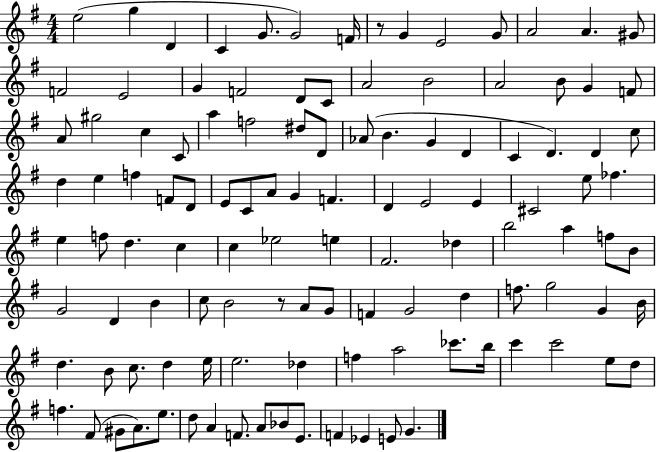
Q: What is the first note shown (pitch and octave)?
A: E5